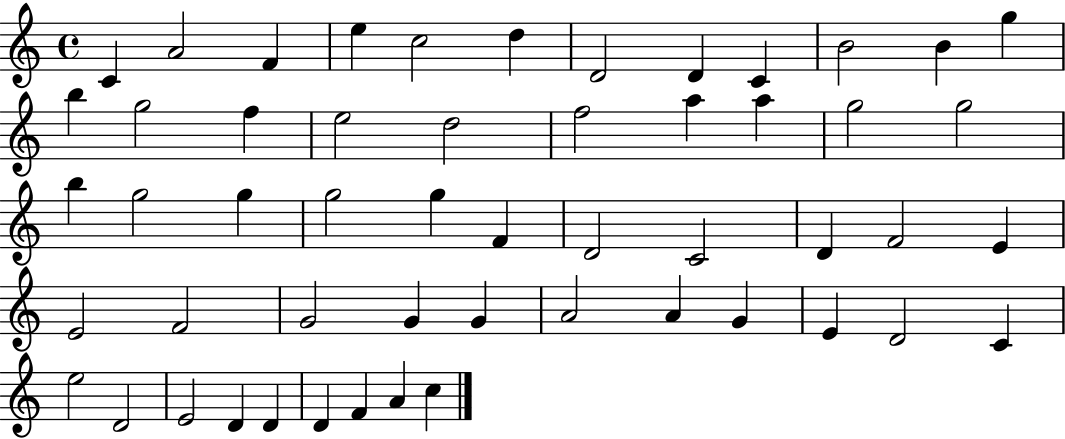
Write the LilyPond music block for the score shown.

{
  \clef treble
  \time 4/4
  \defaultTimeSignature
  \key c \major
  c'4 a'2 f'4 | e''4 c''2 d''4 | d'2 d'4 c'4 | b'2 b'4 g''4 | \break b''4 g''2 f''4 | e''2 d''2 | f''2 a''4 a''4 | g''2 g''2 | \break b''4 g''2 g''4 | g''2 g''4 f'4 | d'2 c'2 | d'4 f'2 e'4 | \break e'2 f'2 | g'2 g'4 g'4 | a'2 a'4 g'4 | e'4 d'2 c'4 | \break e''2 d'2 | e'2 d'4 d'4 | d'4 f'4 a'4 c''4 | \bar "|."
}